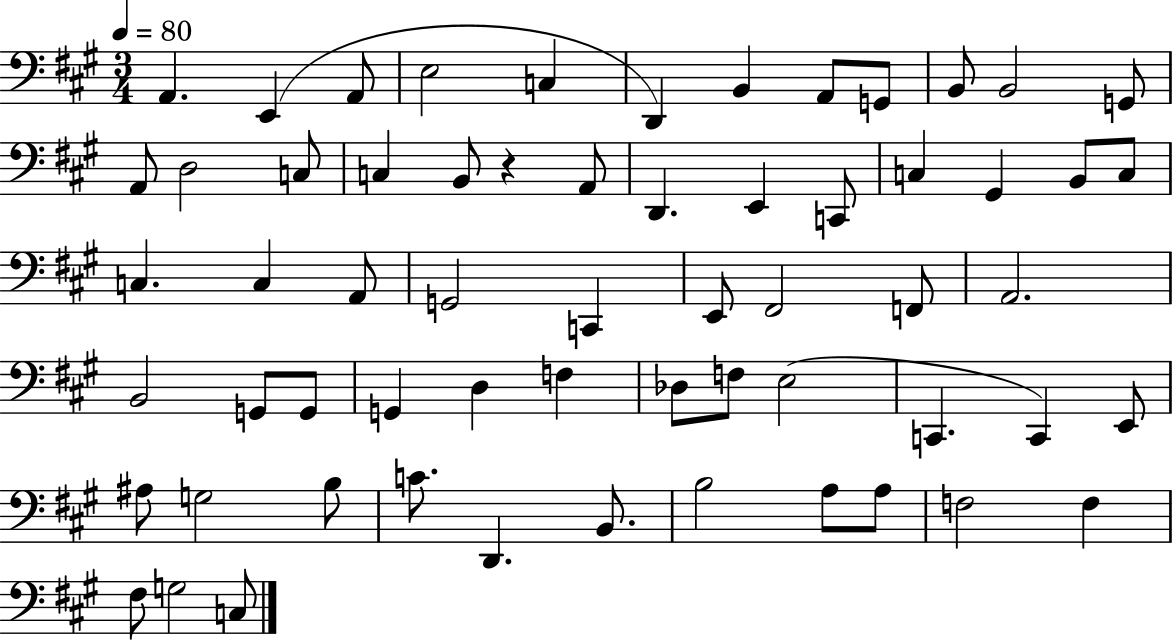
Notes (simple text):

A2/q. E2/q A2/e E3/h C3/q D2/q B2/q A2/e G2/e B2/e B2/h G2/e A2/e D3/h C3/e C3/q B2/e R/q A2/e D2/q. E2/q C2/e C3/q G#2/q B2/e C3/e C3/q. C3/q A2/e G2/h C2/q E2/e F#2/h F2/e A2/h. B2/h G2/e G2/e G2/q D3/q F3/q Db3/e F3/e E3/h C2/q. C2/q E2/e A#3/e G3/h B3/e C4/e. D2/q. B2/e. B3/h A3/e A3/e F3/h F3/q F#3/e G3/h C3/e